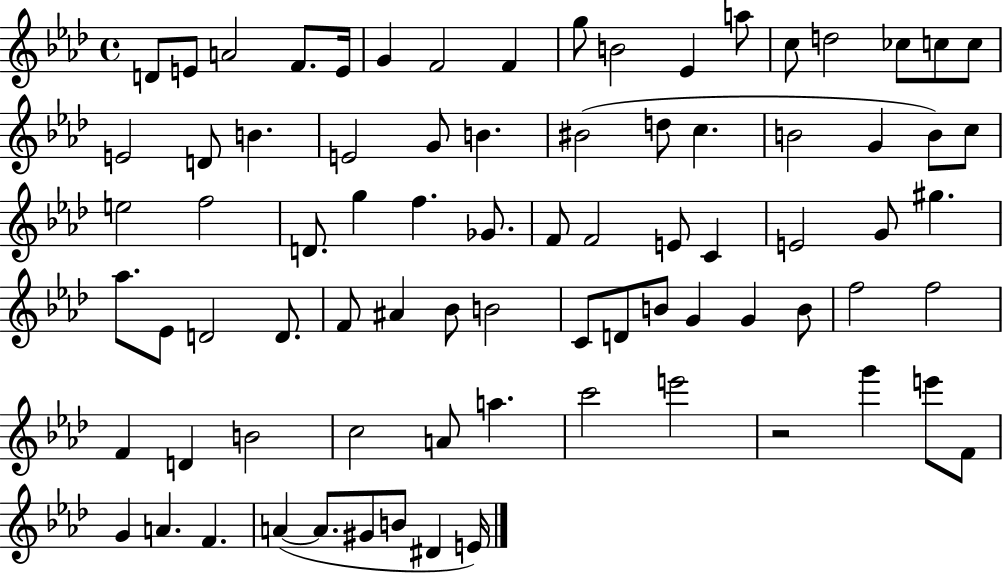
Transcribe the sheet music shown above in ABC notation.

X:1
T:
M:C
L:1/8
K:Ab
=D =E =A4 F3/2 =E/2 | G2 F4 F2 | g =B4 E2 =a | c =d4 _c =c =c |
=E4 =D =B3 | =E4 G =B3 | (^B4 =d c3 | =B4 G2 =B) c |
=e4 f4 | =D3/2 g2 f3 _G3/2 | F F4 =E C2 | =E4 G ^g3 |
a3/2 E =D4 =D3/2 | F ^A2 B =B4 | C =D =B G2 G2 =B | f4 f4 |
F2 =D2 =B4 | c4 =A =a3 | c'4 =e'4 | z4 g'2 =e' F |
G2 =A3 F3 | (=A2- =A3/2 ^G =B ^D2 =E/2) |]